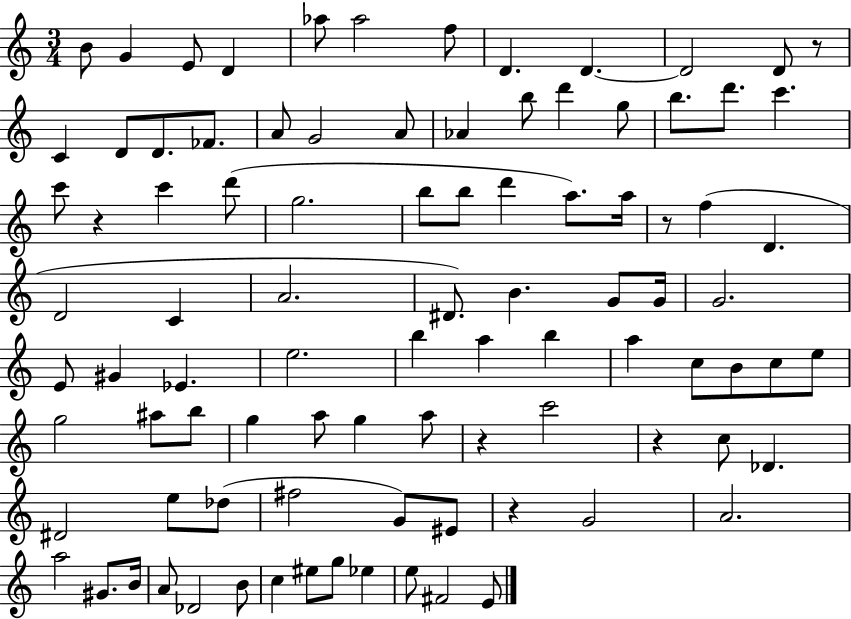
{
  \clef treble
  \numericTimeSignature
  \time 3/4
  \key c \major
  b'8 g'4 e'8 d'4 | aes''8 aes''2 f''8 | d'4. d'4.~ | d'2 d'8 r8 | \break c'4 d'8 d'8. fes'8. | a'8 g'2 a'8 | aes'4 b''8 d'''4 g''8 | b''8. d'''8. c'''4. | \break c'''8 r4 c'''4 d'''8( | g''2. | b''8 b''8 d'''4 a''8.) a''16 | r8 f''4( d'4. | \break d'2 c'4 | a'2. | dis'8.) b'4. g'8 g'16 | g'2. | \break e'8 gis'4 ees'4. | e''2. | b''4 a''4 b''4 | a''4 c''8 b'8 c''8 e''8 | \break g''2 ais''8 b''8 | g''4 a''8 g''4 a''8 | r4 c'''2 | r4 c''8 des'4. | \break dis'2 e''8 des''8( | fis''2 g'8) eis'8 | r4 g'2 | a'2. | \break a''2 gis'8. b'16 | a'8 des'2 b'8 | c''4 eis''8 g''8 ees''4 | e''8 fis'2 e'8 | \break \bar "|."
}